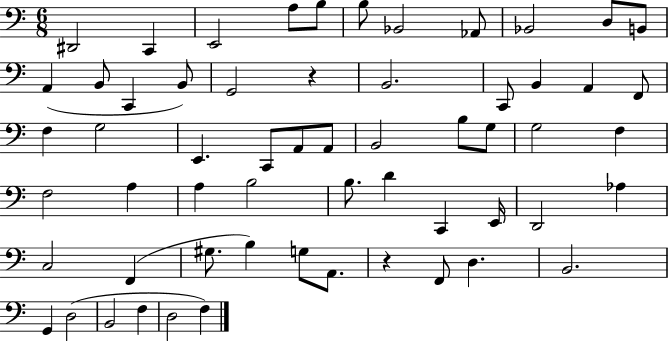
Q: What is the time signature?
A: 6/8